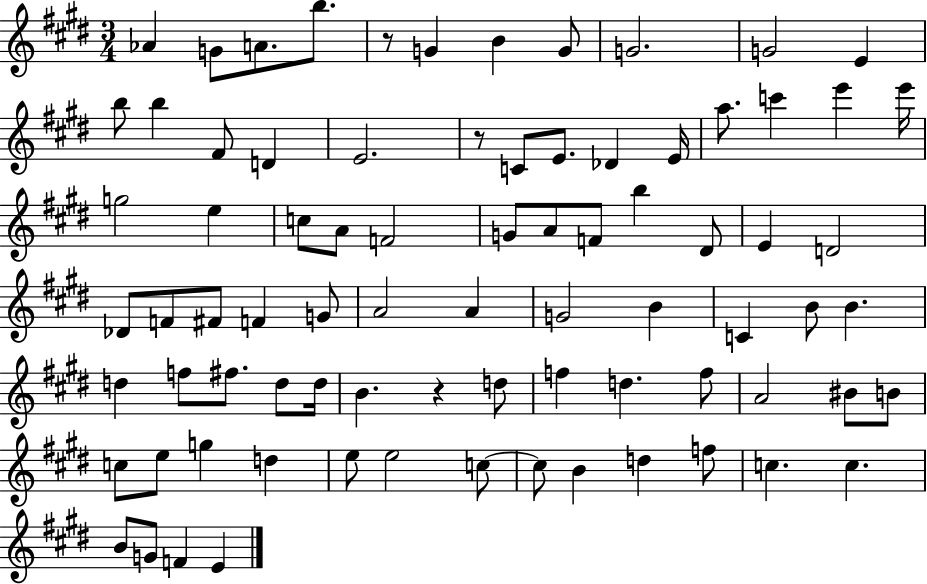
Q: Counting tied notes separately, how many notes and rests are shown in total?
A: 80